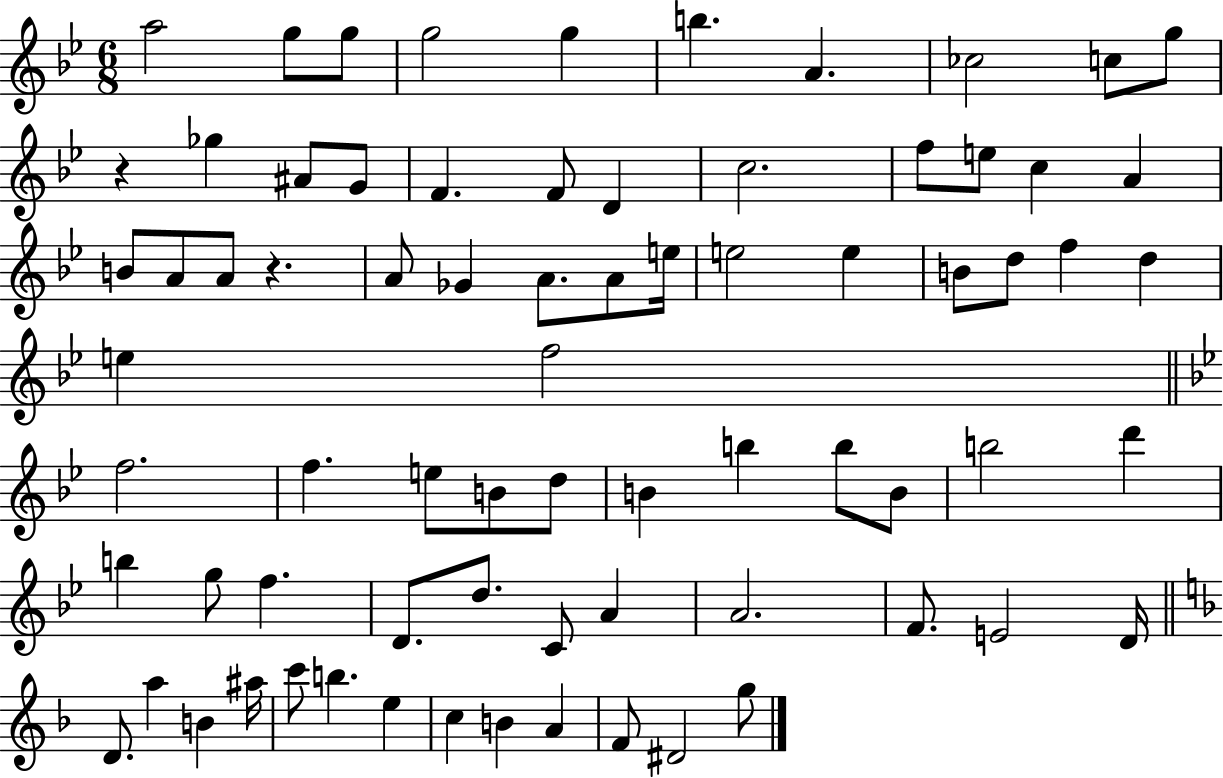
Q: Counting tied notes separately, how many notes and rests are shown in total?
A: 74